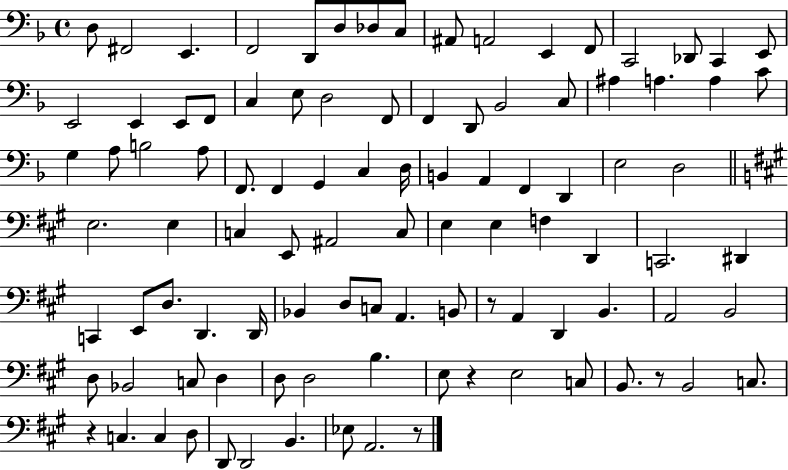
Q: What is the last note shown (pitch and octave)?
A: A2